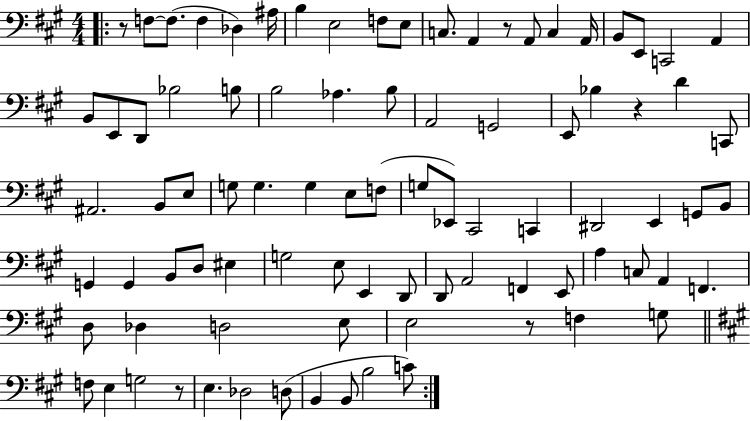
{
  \clef bass
  \numericTimeSignature
  \time 4/4
  \key a \major
  \repeat volta 2 { \bar ".|:" r8 f8~ f8.( f4 des4) ais16 | b4 e2 f8 e8 | c8. a,4 r8 a,8 c4 a,16 | b,8 e,8 c,2 a,4 | \break b,8 e,8 d,8 bes2 b8 | b2 aes4. b8 | a,2 g,2 | e,8 bes4 r4 d'4 c,8 | \break ais,2. b,8 e8 | g8 g4. g4 e8 f8( | g8 ees,8) cis,2 c,4 | dis,2 e,4 g,8 b,8 | \break g,4 g,4 b,8 d8 eis4 | g2 e8 e,4 d,8 | d,8 a,2 f,4 e,8 | a4 c8 a,4 f,4. | \break d8 des4 d2 e8 | e2 r8 f4 g8 | \bar "||" \break \key a \major f8 e4 g2 r8 | e4. des2 d8( | b,4 b,8 b2 c'8) | }
}